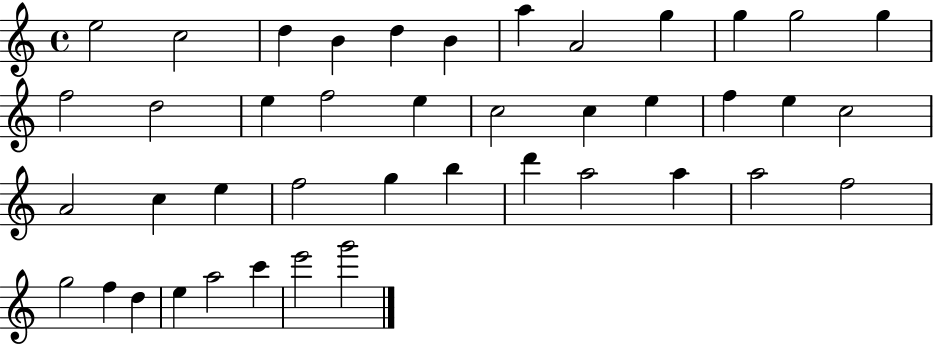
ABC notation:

X:1
T:
M:C
L:1/8
K:C
e4 c4 | d2 B2 d2 B2 | a2 A4 g2 | g2 g4 g2 |
f4 d4 | e2 f4 e2 | c4 c2 e2 | f2 e2 c4 |
A4 c2 e2 | f4 g2 b2 | d'2 a4 a2 | a4 f4 |
g4 f2 d2 | e2 a4 c'2 | e'4 g'4 |]